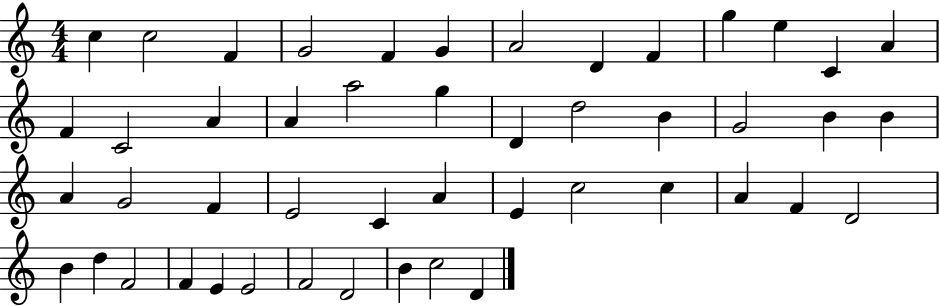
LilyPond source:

{
  \clef treble
  \numericTimeSignature
  \time 4/4
  \key c \major
  c''4 c''2 f'4 | g'2 f'4 g'4 | a'2 d'4 f'4 | g''4 e''4 c'4 a'4 | \break f'4 c'2 a'4 | a'4 a''2 g''4 | d'4 d''2 b'4 | g'2 b'4 b'4 | \break a'4 g'2 f'4 | e'2 c'4 a'4 | e'4 c''2 c''4 | a'4 f'4 d'2 | \break b'4 d''4 f'2 | f'4 e'4 e'2 | f'2 d'2 | b'4 c''2 d'4 | \break \bar "|."
}